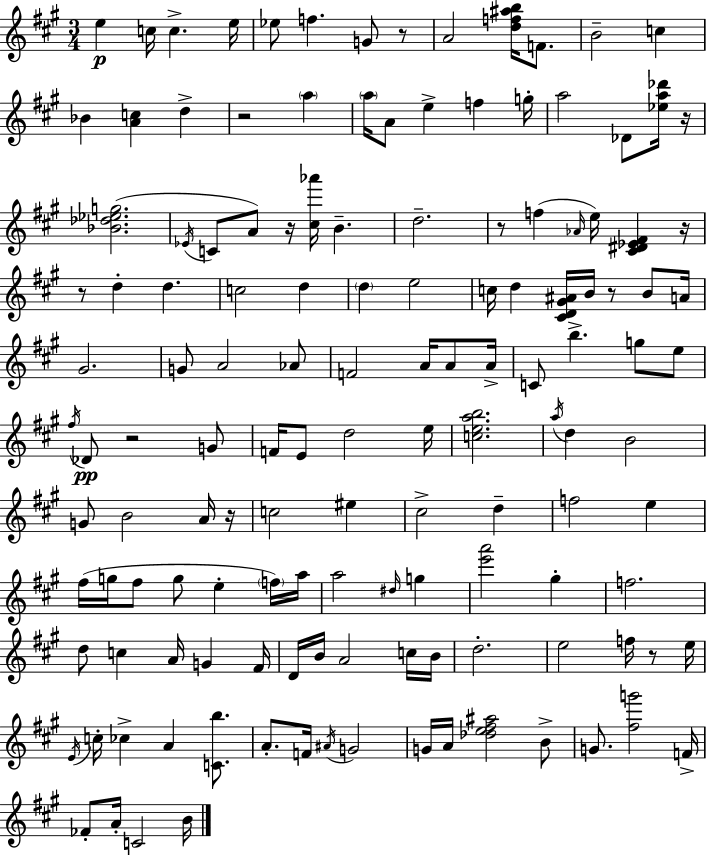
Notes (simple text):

E5/q C5/s C5/q. E5/s Eb5/e F5/q. G4/e R/e A4/h [D5,F5,A#5,B5]/s F4/e. B4/h C5/q Bb4/q [A4,C5]/q D5/q R/h A5/q A5/s A4/e E5/q F5/q G5/s A5/h Db4/e [Eb5,A5,Db6]/s R/s [Bb4,Db5,Eb5,G5]/h. {Eb4/s} C4/e A4/e R/s [C#5,Ab6]/s B4/q. D5/h. R/e F5/q {Ab4/s} E5/s [C#4,D#4,Eb4,F#4]/q R/s R/e D5/q D5/q. C5/h D5/q D5/q E5/h C5/s D5/q [C#4,D4,G#4,A#4]/s B4/s R/e B4/e A4/s G#4/h. G4/e A4/h Ab4/e F4/h A4/s A4/e A4/s C4/e B5/q. G5/e E5/e {F#5/s} Db4/e R/h G4/e F4/s E4/e D5/h E5/s [C5,E5,A5,B5]/h. {A5/s} D5/q B4/h G4/e B4/h A4/s R/s C5/h E#5/q C#5/h D5/q F5/h E5/q F#5/s G5/s F#5/e G5/e E5/q F5/s A5/s A5/h {D#5/s} G5/q [E6,A6]/h G#5/q F5/h. D5/e C5/q A4/s G4/q F#4/s D4/s B4/s A4/h C5/s B4/s D5/h. E5/h F5/s R/e E5/s {E4/s} C5/s Cb5/q A4/q [C4,B5]/e. A4/e. F4/s {A#4/s} G4/h G4/s A4/s [Db5,E5,F#5,A#5]/h B4/e G4/e. [F#5,G6]/h F4/s Fb4/e A4/s C4/h B4/s